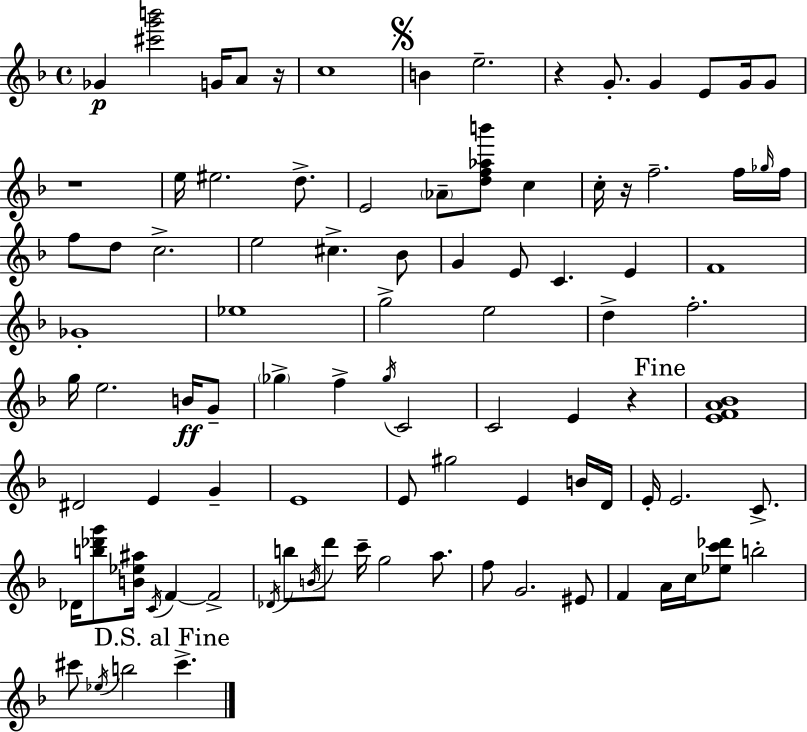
Gb4/q [C#6,G6,B6]/h G4/s A4/e R/s C5/w B4/q E5/h. R/q G4/e. G4/q E4/e G4/s G4/e R/w E5/s E#5/h. D5/e. E4/h Ab4/e [D5,F5,Ab5,B6]/e C5/q C5/s R/s F5/h. F5/s {Gb5/s} F5/s F5/e D5/e C5/h. E5/h C#5/q. Bb4/e G4/q E4/e C4/q. E4/q F4/w Gb4/w Eb5/w G5/h E5/h D5/q F5/h. G5/s E5/h. B4/s G4/e Gb5/q F5/q {Gb5/s} C4/h C4/h E4/q R/q [E4,F4,A4,Bb4]/w D#4/h E4/q G4/q E4/w E4/e G#5/h E4/q B4/s D4/s E4/s E4/h. C4/e. Db4/s [B5,Db6,G6]/e [B4,Eb5,A#5]/s {C4/s} F4/q F4/h {Db4/s} B5/e {B4/s} D6/e C6/s G5/h A5/e. F5/e G4/h. E#4/e F4/q A4/s C5/s [Eb5,C6,Db6]/e B5/h C#6/e {Eb5/s} B5/h C#6/q.